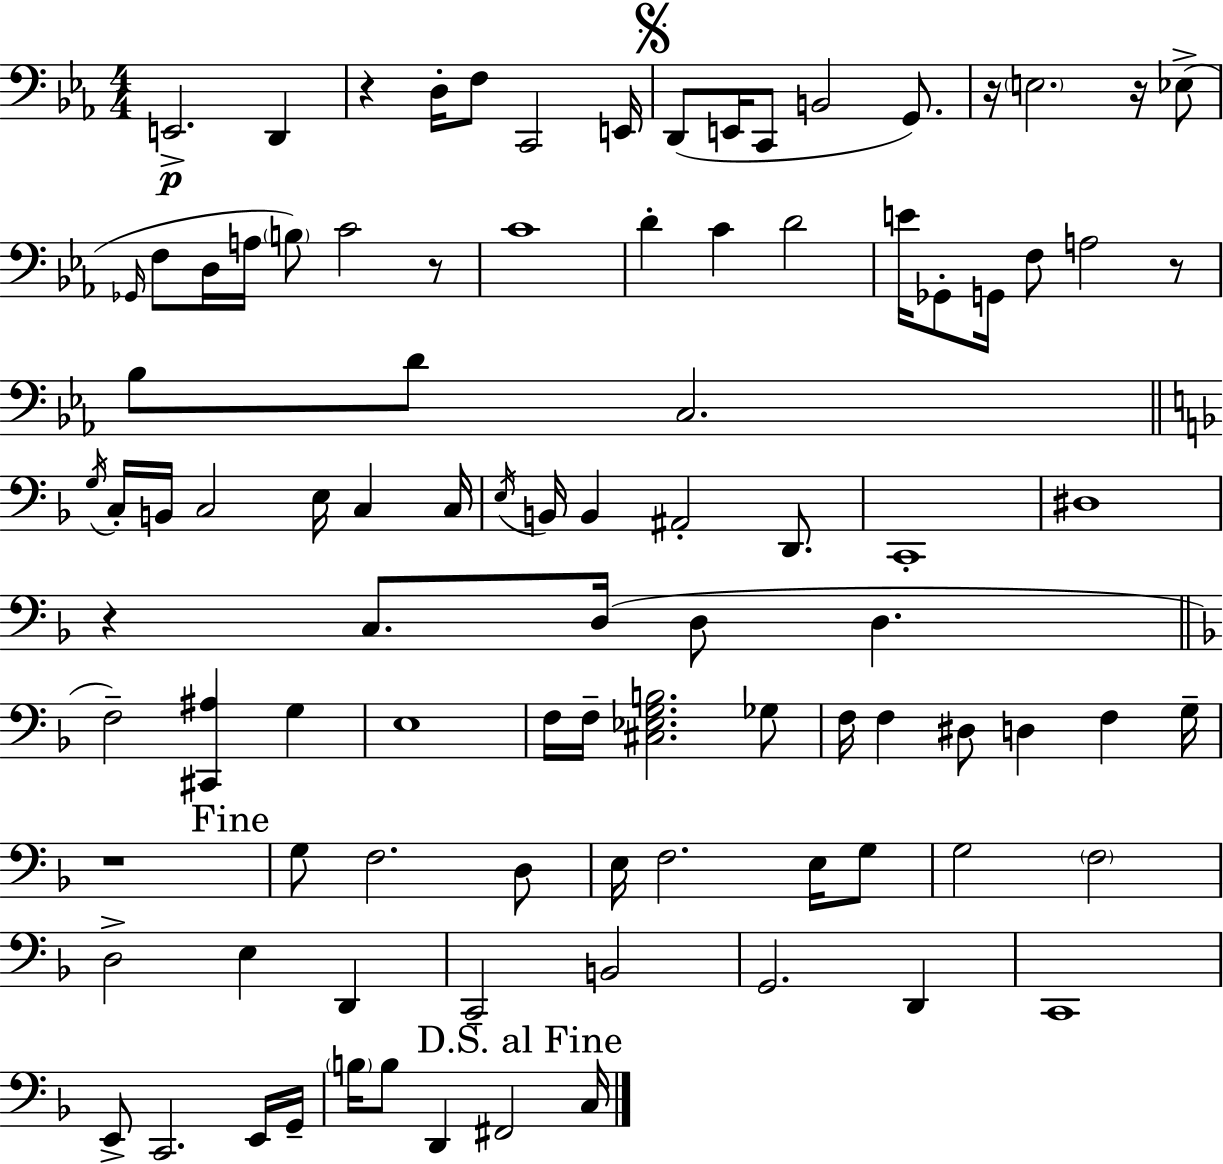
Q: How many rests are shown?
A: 7